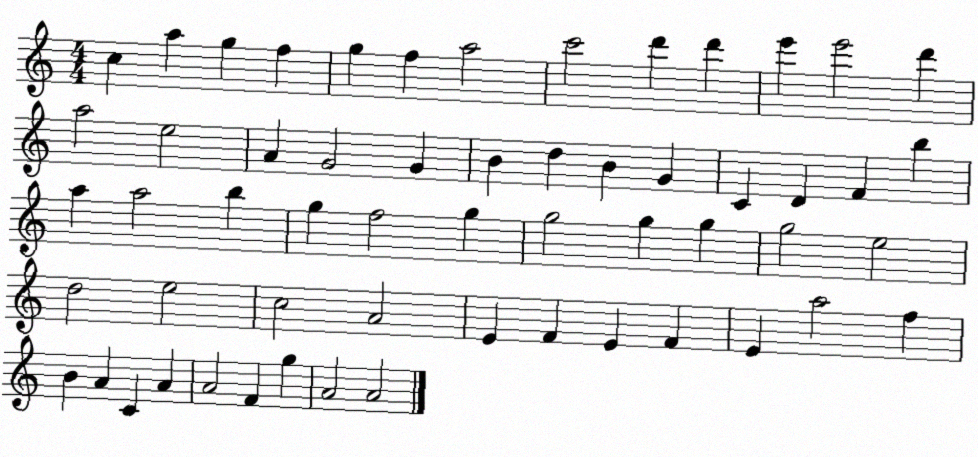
X:1
T:
M:4/4
L:1/8
K:C
c2 a2 g2 f2 | g2 f2 a4 | c'4 d'2 d'2 | e'2 e'4 d'2 |
a4 e4 | A2 G4 G2 | B2 d2 B2 G2 | C2 D2 F2 b2 |
a2 a4 b2 | g2 f4 g2 | g4 g2 g2 | g4 e4 |
d4 e4 | c4 A4 | E2 F2 E2 F2 | E2 a4 f2 |
B2 A2 C2 A2 | A4 F2 g2 | A4 A4 |]